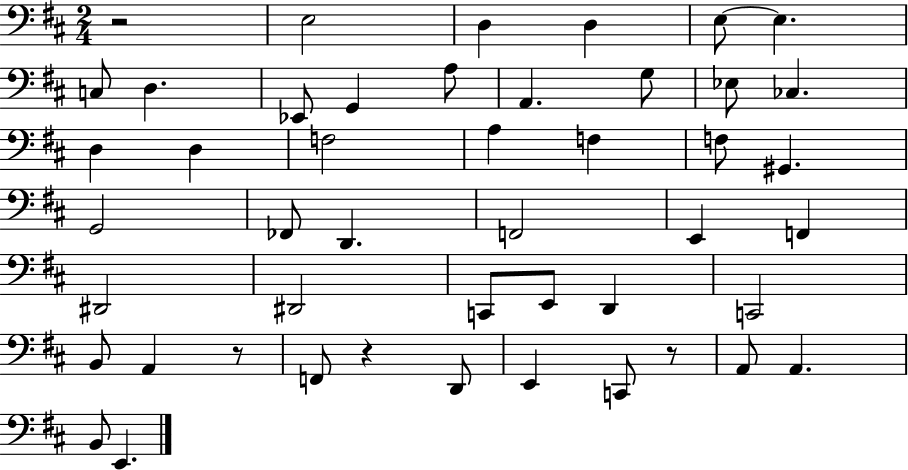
{
  \clef bass
  \numericTimeSignature
  \time 2/4
  \key d \major
  r2 | e2 | d4 d4 | e8~ e4. | \break c8 d4. | ees,8 g,4 a8 | a,4. g8 | ees8 ces4. | \break d4 d4 | f2 | a4 f4 | f8 gis,4. | \break g,2 | fes,8 d,4. | f,2 | e,4 f,4 | \break dis,2 | dis,2 | c,8 e,8 d,4 | c,2 | \break b,8 a,4 r8 | f,8 r4 d,8 | e,4 c,8 r8 | a,8 a,4. | \break b,8 e,4. | \bar "|."
}